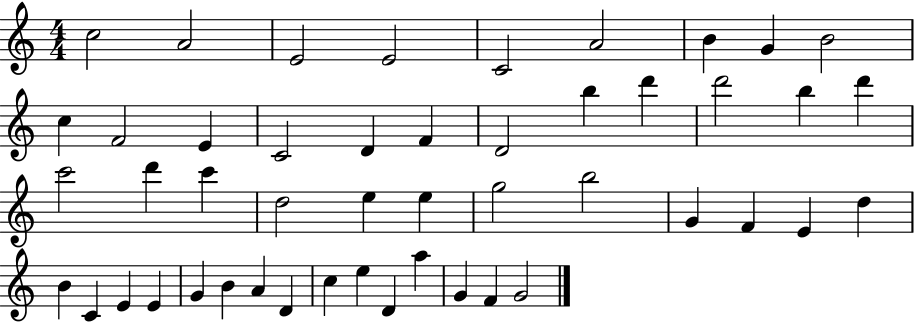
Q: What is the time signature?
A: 4/4